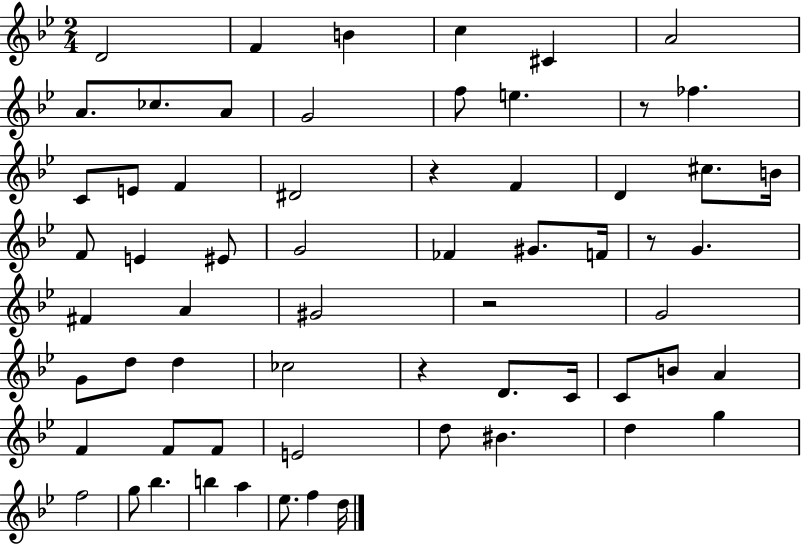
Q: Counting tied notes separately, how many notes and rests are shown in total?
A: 63